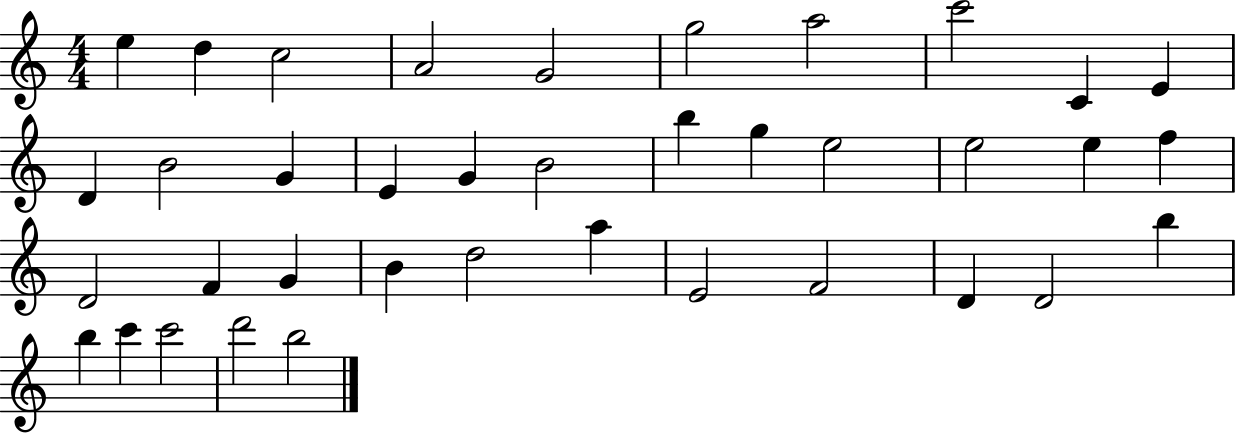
X:1
T:
M:4/4
L:1/8
K:C
e2 d2 c4 | A4 G4 | g4 a4 | c'4 C2 E2 |
D2 B4 G2 | E2 G2 B4 | b2 g2 e4 | e4 e2 f2 |
D4 F2 G2 | B2 d4 a2 | E4 F4 | D2 D4 b2 |
b2 c'2 c'4 | d'4 b4 |]